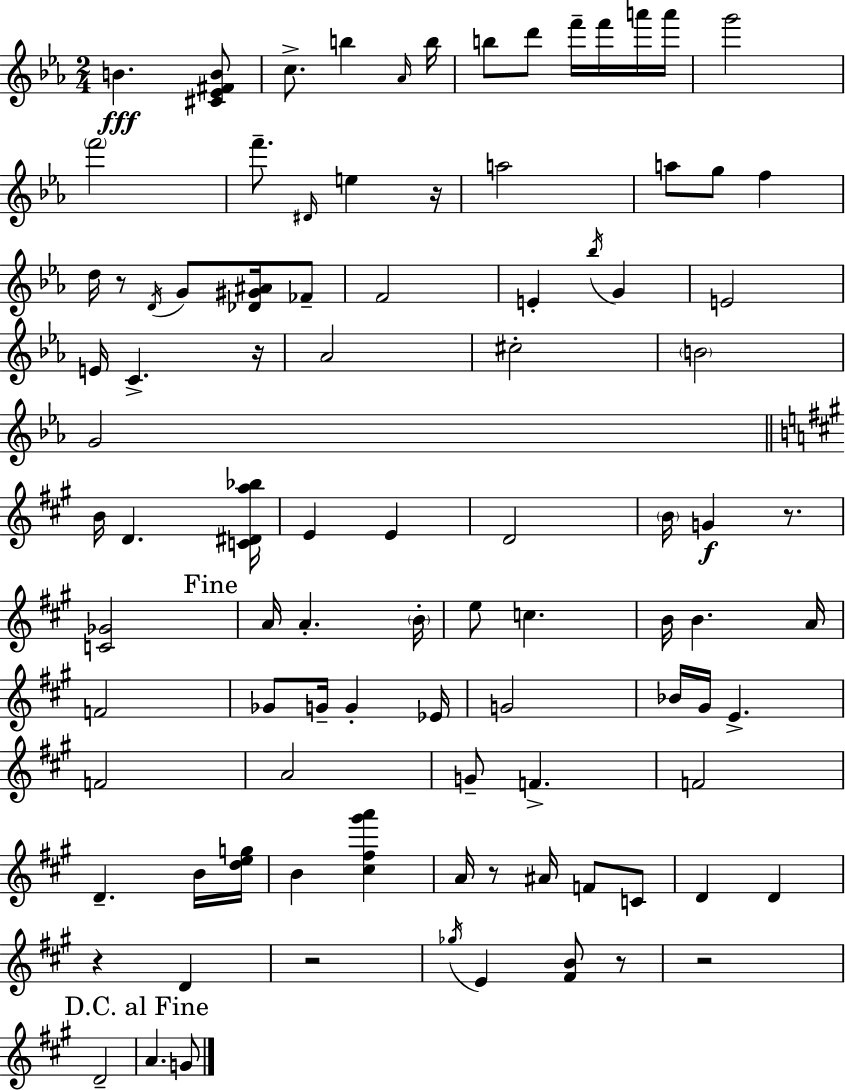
X:1
T:
M:2/4
L:1/8
K:Cm
!fff!=B3 [^CE^F=B] | !accent!c3/2 =b2 {A/2} =b/2 | =b d' !tenuto!f'/2 f'/2 =a'/2 =a'/2 | g'4 |
f'4 | !tenuto!f'3/2 {^D/2} =e2 z/2 | =a4 | =a g f2 |
d/2 z {/D/2} G [_D^G^A]/2 !tenuto!_F | F4 | .=E2 {/b/2} G2 | =E4 |
=E/2 !accent!C3 z/2 | A4 | .^c4 | =B4 |
G4 ||
K:A
B/2 D3 [=C^Da_b]/2 | E2 E2 | D4 | B/2 !f!=G2 z3/2 |
[=C_G]4 "^Fine"| A/2 .A3 .B/2 | e =c3 | B/2 B3 A/2 |
=F4 | _G !tenuto!=G/2 .=G2 _E/2 | =G4 | _B/2 G/2 !accent!E3 |
=F4 | A4 | !tenuto!=G !accent!=F3 | =F4 |
!tenuto!D3 B/2 [de=g]/2 | B2 [cfg'a']2 | A/2 z ^A/2 =F =C | D2 D2 |
z2 D2 | z4 | {/_g/2} E2 [FB] z | z4 |
!tenuto!D4 | A3 =G "^D.C. al Fine"|]